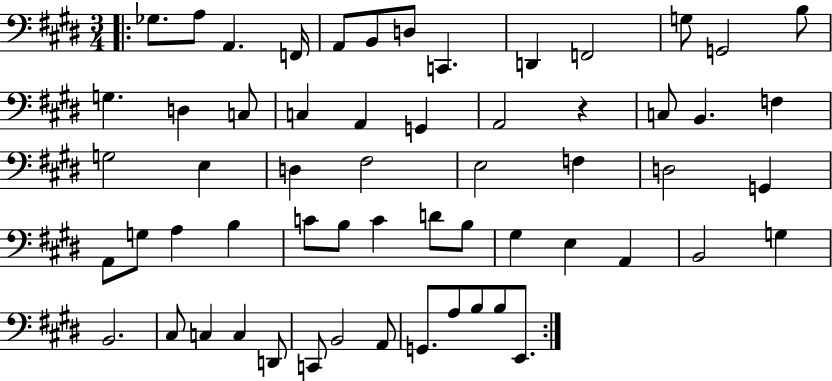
Gb3/e. A3/e A2/q. F2/s A2/e B2/e D3/e C2/q. D2/q F2/h G3/e G2/h B3/e G3/q. D3/q C3/e C3/q A2/q G2/q A2/h R/q C3/e B2/q. F3/q G3/h E3/q D3/q F#3/h E3/h F3/q D3/h G2/q A2/e G3/e A3/q B3/q C4/e B3/e C4/q D4/e B3/e G#3/q E3/q A2/q B2/h G3/q B2/h. C#3/e C3/q C3/q D2/e C2/e B2/h A2/e G2/e. A3/e B3/e B3/e E2/e.